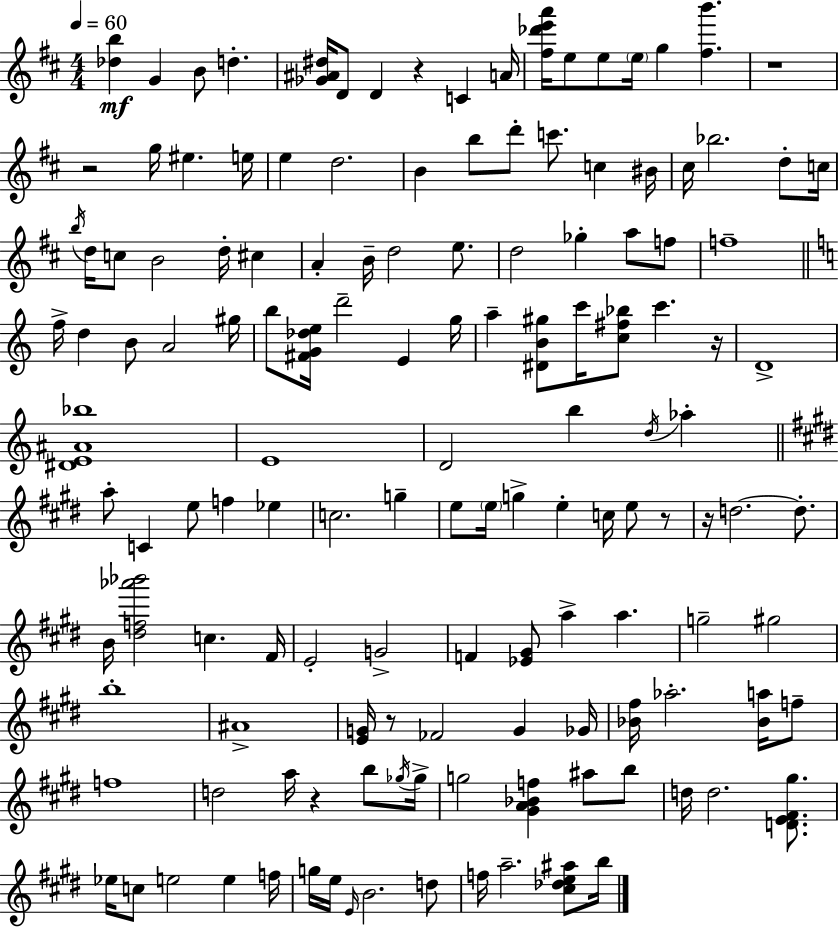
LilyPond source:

{
  \clef treble
  \numericTimeSignature
  \time 4/4
  \key d \major
  \tempo 4 = 60
  <des'' b''>4\mf g'4 b'8 d''4.-. | <ges' ais' dis''>16 d'8 d'4 r4 c'4 a'16 | <fis'' des''' e''' a'''>16 e''8 e''8 \parenthesize e''16 g''4 <fis'' b'''>4. | r1 | \break r2 g''16 eis''4. e''16 | e''4 d''2. | b'4 b''8 d'''8-. c'''8. c''4 bis'16 | cis''16 bes''2. d''8-. c''16 | \break \acciaccatura { b''16 } d''16 c''8 b'2 d''16-. cis''4 | a'4-. b'16-- d''2 e''8. | d''2 ges''4-. a''8 f''8 | f''1-- | \break \bar "||" \break \key a \minor f''16-> d''4 b'8 a'2 gis''16 | b''8 <fis' g' des'' e''>16 d'''2-- e'4 g''16 | a''4-- <dis' b' gis''>8 c'''16 <c'' fis'' bes''>8 c'''4. r16 | d'1-> | \break <dis' e' ais' bes''>1 | e'1 | d'2 b''4 \acciaccatura { d''16 } aes''4-. | \bar "||" \break \key e \major a''8-. c'4 e''8 f''4 ees''4 | c''2. g''4-- | e''8 \parenthesize e''16 g''4-> e''4-. c''16 e''8 r8 | r16 d''2.~ d''8.-. | \break b'16 <dis'' f'' aes''' bes'''>2 c''4. fis'16 | e'2-. g'2-> | f'4 <ees' gis'>8 a''4-> a''4. | g''2-- gis''2 | \break b''1-. | ais'1-> | <e' g'>16 r8 fes'2 g'4 ges'16 | <bes' fis''>16 aes''2.-. <bes' a''>16 f''8-- | \break f''1 | d''2 a''16 r4 b''8 \acciaccatura { ges''16 } ges''16-> | g''2 <gis' a' bes' f''>4 ais''8 b''8 | d''16 d''2. <d' e' fis' gis''>8. | \break ees''16 c''8 e''2 e''4 f''16 | g''16 e''16 \grace { e'16 } b'2. d''8 | f''16 a''2.-- <cis'' des'' e'' ais''>8 b''16 | \bar "|."
}